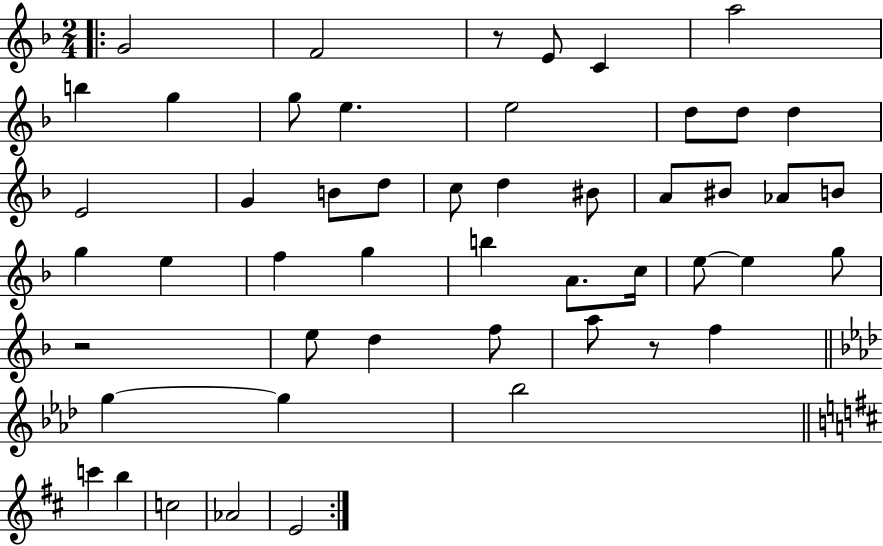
{
  \clef treble
  \numericTimeSignature
  \time 2/4
  \key f \major
  \repeat volta 2 { \bar ".|:" g'2 | f'2 | r8 e'8 c'4 | a''2 | \break b''4 g''4 | g''8 e''4. | e''2 | d''8 d''8 d''4 | \break e'2 | g'4 b'8 d''8 | c''8 d''4 bis'8 | a'8 bis'8 aes'8 b'8 | \break g''4 e''4 | f''4 g''4 | b''4 a'8. c''16 | e''8~ e''4 g''8 | \break r2 | e''8 d''4 f''8 | a''8 r8 f''4 | \bar "||" \break \key f \minor g''4~ g''4 | bes''2 | \bar "||" \break \key d \major c'''4 b''4 | c''2 | aes'2 | e'2 | \break }
}